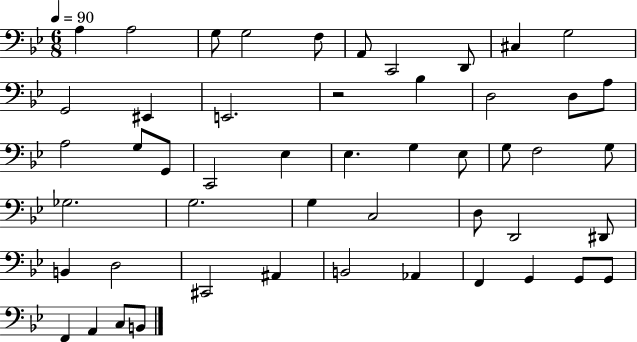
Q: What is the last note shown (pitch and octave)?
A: B2